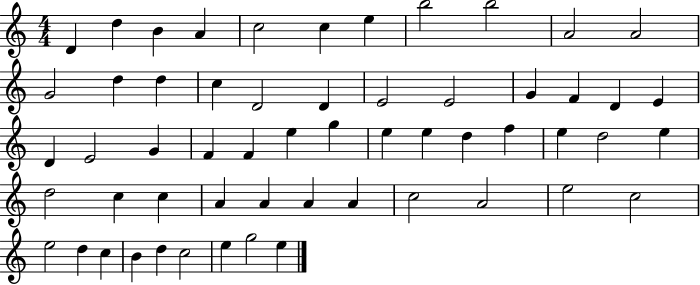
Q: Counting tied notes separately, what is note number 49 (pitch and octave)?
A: E5